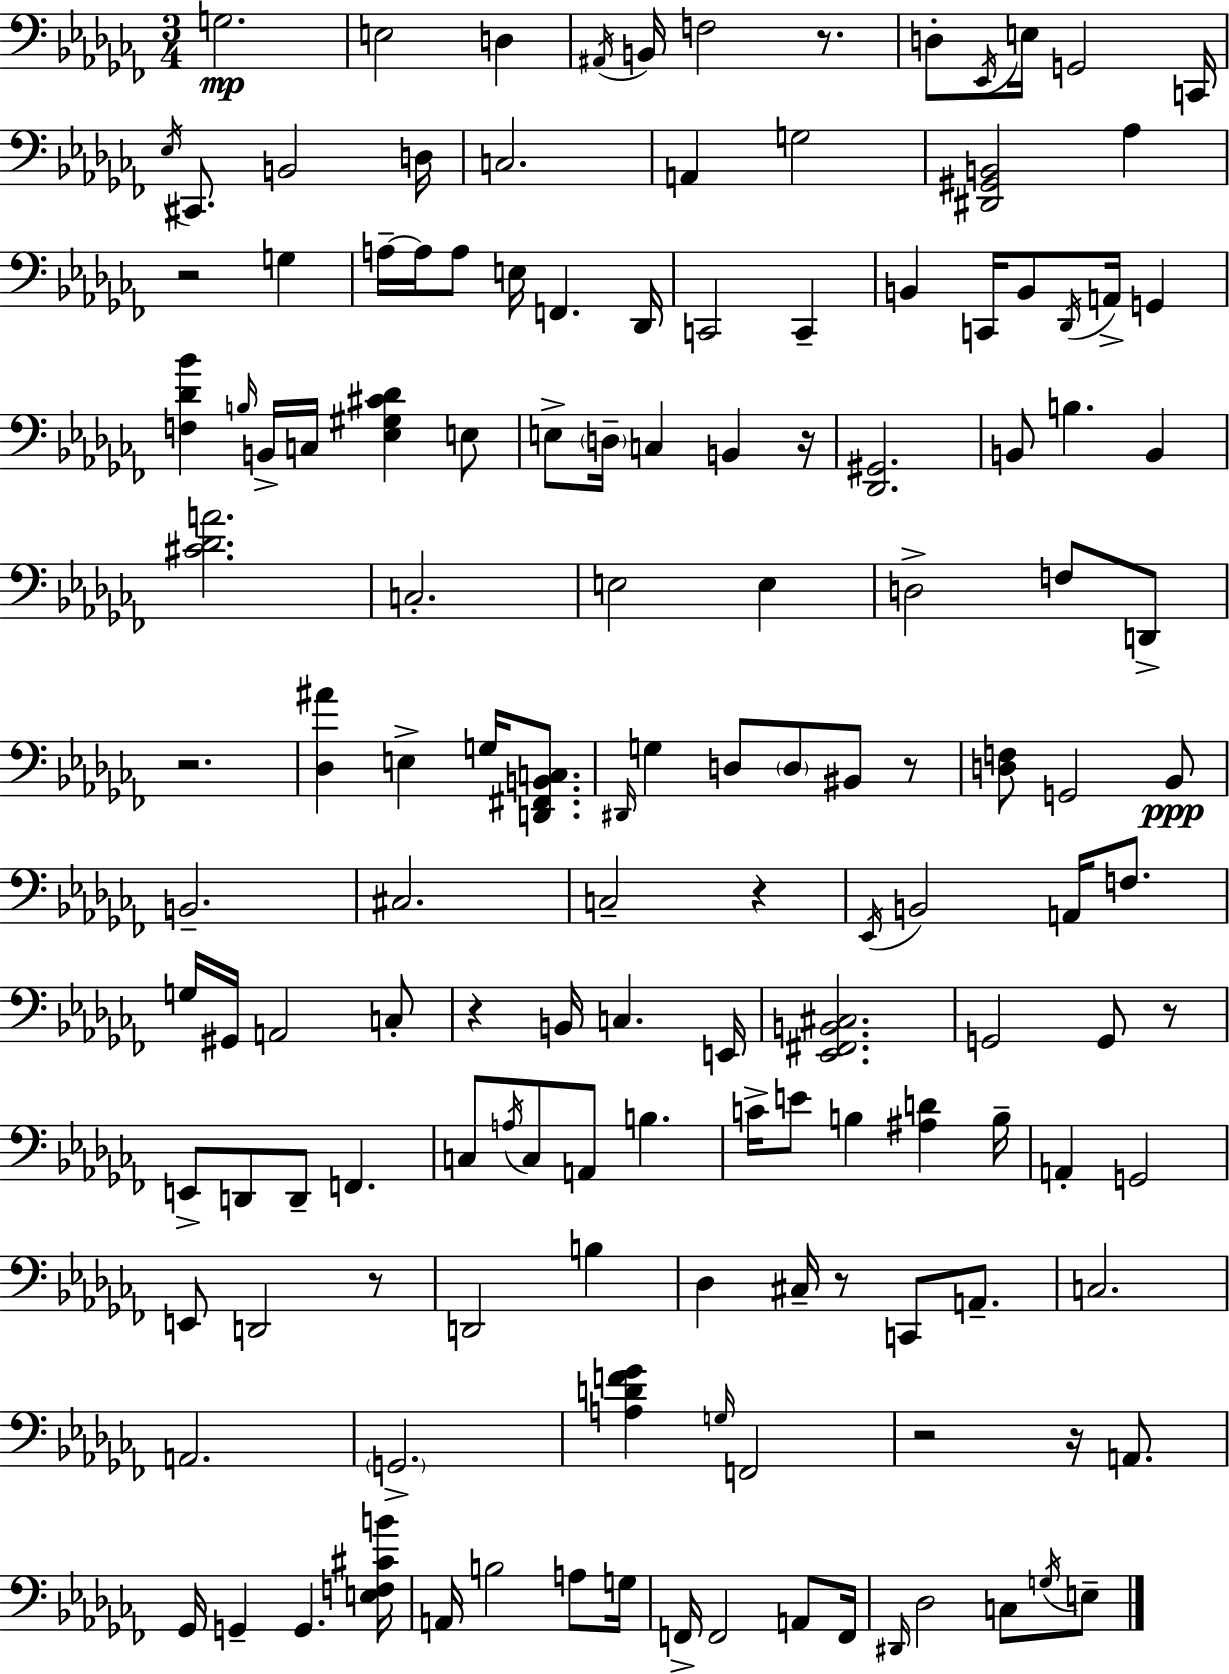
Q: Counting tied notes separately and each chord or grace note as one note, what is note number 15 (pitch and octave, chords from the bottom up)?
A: D3